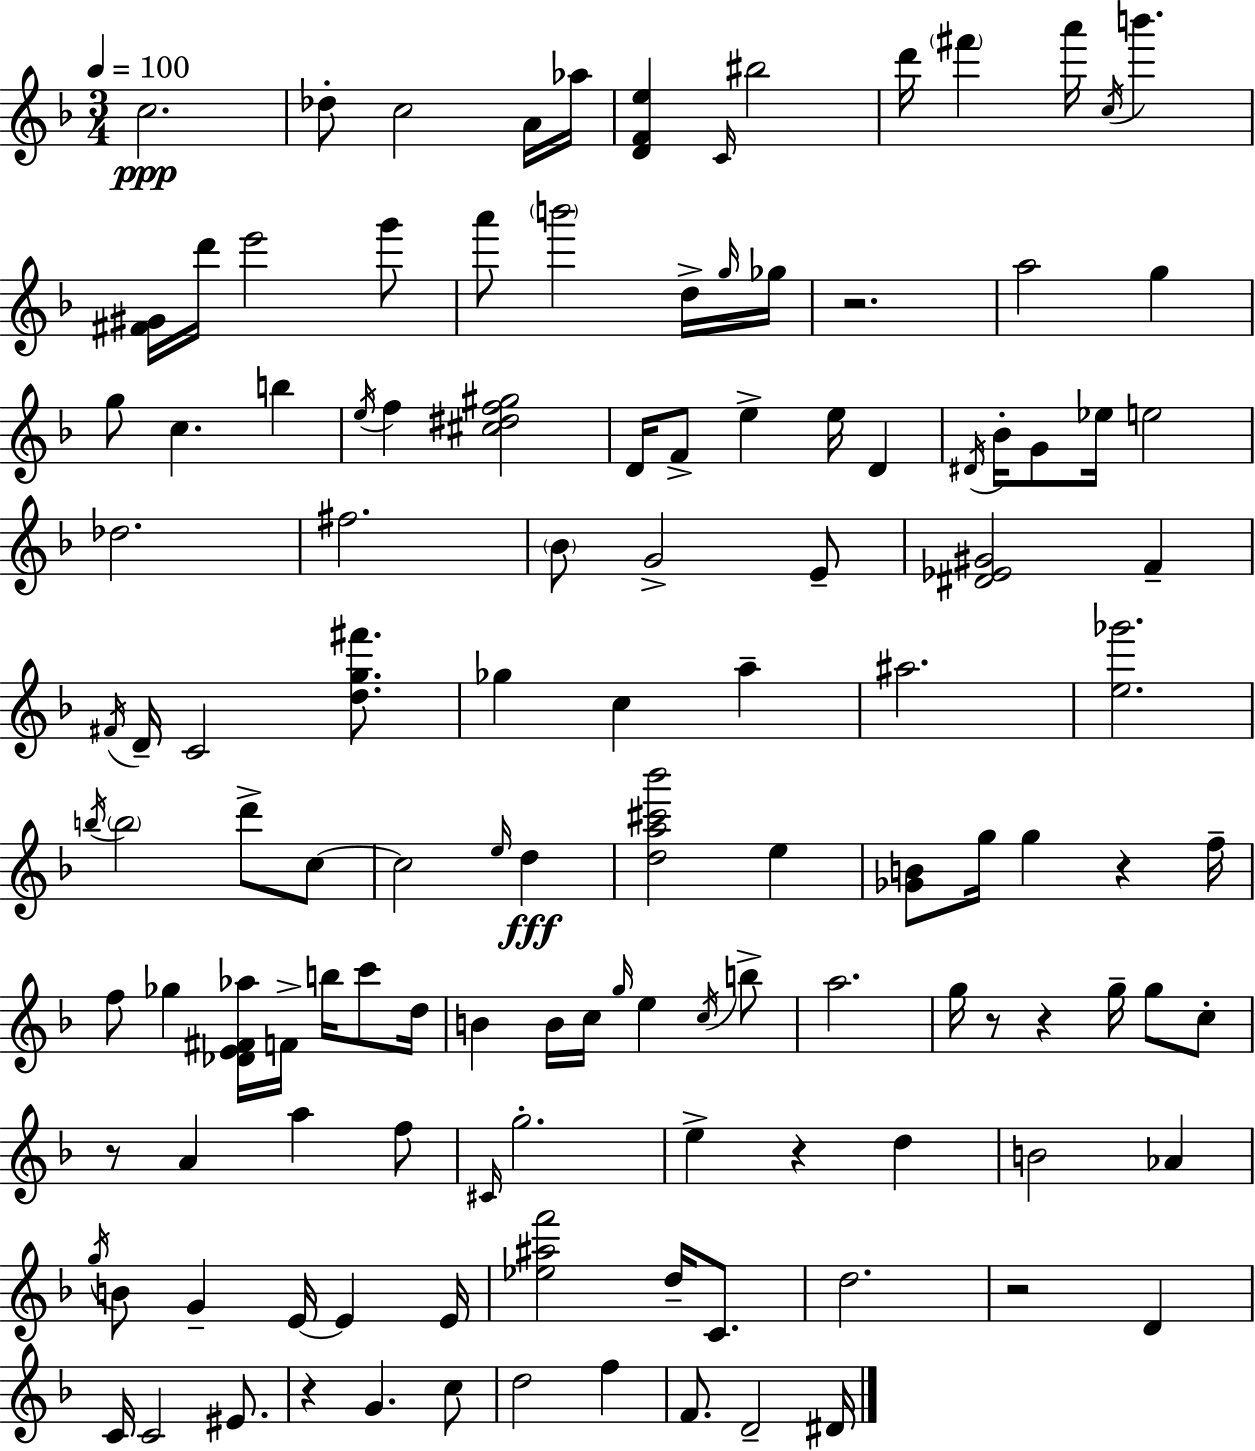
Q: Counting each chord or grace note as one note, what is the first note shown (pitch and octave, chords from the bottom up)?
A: C5